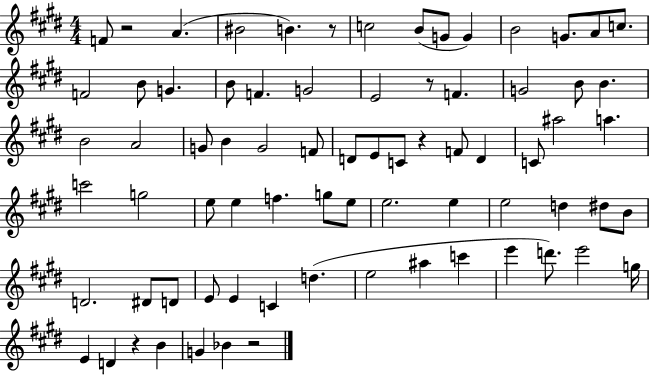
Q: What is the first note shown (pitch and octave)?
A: F4